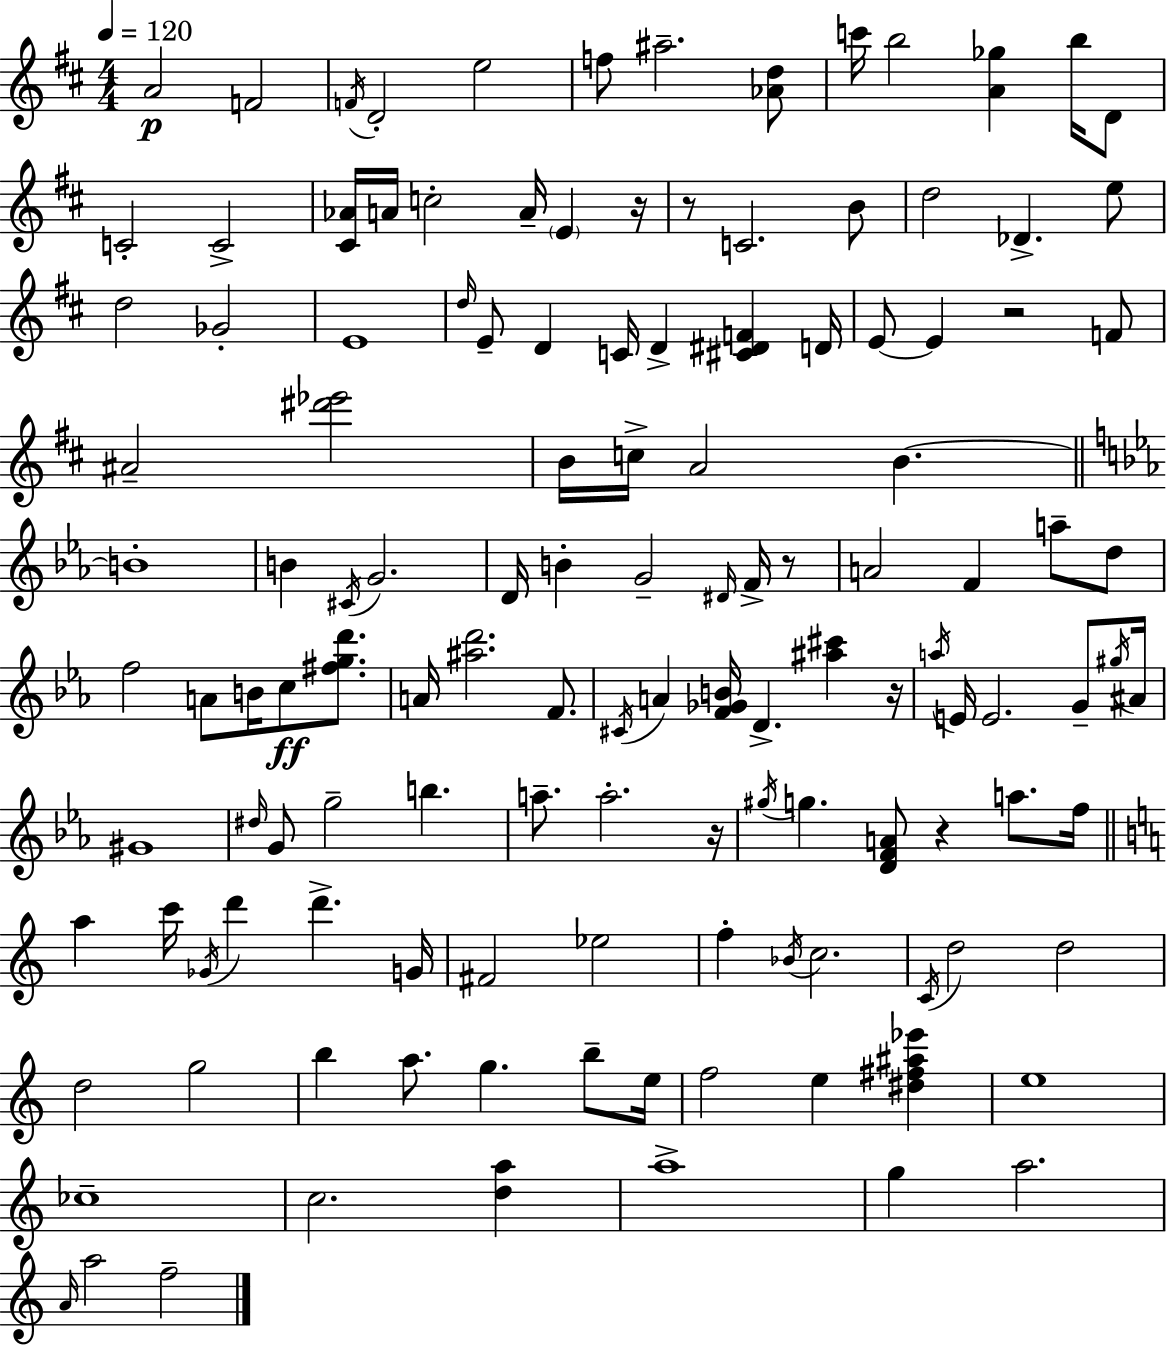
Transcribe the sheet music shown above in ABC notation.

X:1
T:
M:4/4
L:1/8
Q:1/4=120
K:D
!p!A4 =F4 | {/=F/2} .D4 e4 | =f !tenuto!^a6 [_Ad] | =c'/2 b4 [A_g]2 b/2 D |
.=C4 !accent!=C4 | [C_A]/2 =A/2 .=c4 !tenuto!=A/2 E2 z/2 | z =C6 B | d4 !accent!_D3 e |
d4 ._G4 | E8 | {d/2} !tenuto!E D2 =C/2 !accent!D2 [^C^D=F]2 =D/2 | E- E2 z4 =F |
!tenuto!^A4 [^d'_e']4 | B/2 !accent!=c/2 A4 B3- ||
K:Cm
.=B8 | =B2 {/^C/2} G6 | D/2 .=B2 !tenuto!G4 {^D/2} !accent!F/2 z | =A4 F2 !tenuto!=a d |
f4 =A =B/2 !ff!c [^fgd']3/2 | =A/2 [^ad']6 F3/2 | {/^C/2} =A2 [F_G=B]/2 !accent!D3 [^a^c']2 z/2 | {/=a/2} =E/2 =E6 !tenuto!G {/^g/2} ^A/2 |
^G8 | {^d/2} G !tenuto!g4 =b3 | !tenuto!=a3/2 .=a6 z/2 | {/^g/2} =g3 [DF=A] z2 =a3/2 f/2 ||
K:C
a2 c'/2 {/_G/2} d'2 !accent!d'3 =G/2 | ^F4 _e4 | .f2 {/_B/2} c6 | {/C/2} d4 d4 |
d4 g4 | b2 a3/2 g3 !tenuto!b e/2 | f4 e2 [^d^f^a_e']2 | e8 |
!tenuto!_c8 | c6 [da]2 | !accent!a8 | g2 a6 |
{A/2} a4 !tenuto!f4 |]